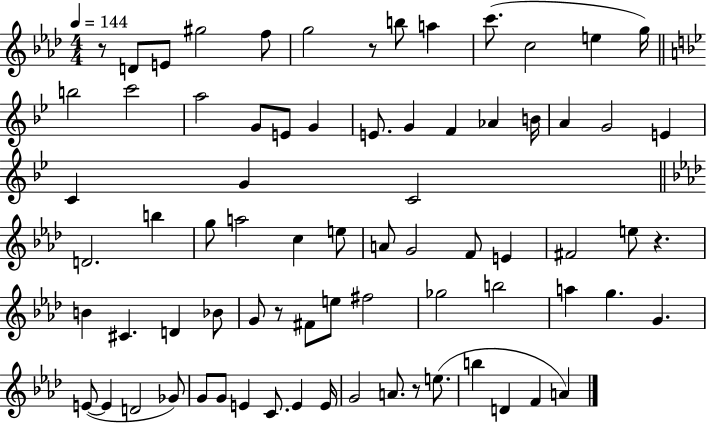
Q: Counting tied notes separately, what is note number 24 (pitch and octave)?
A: G4